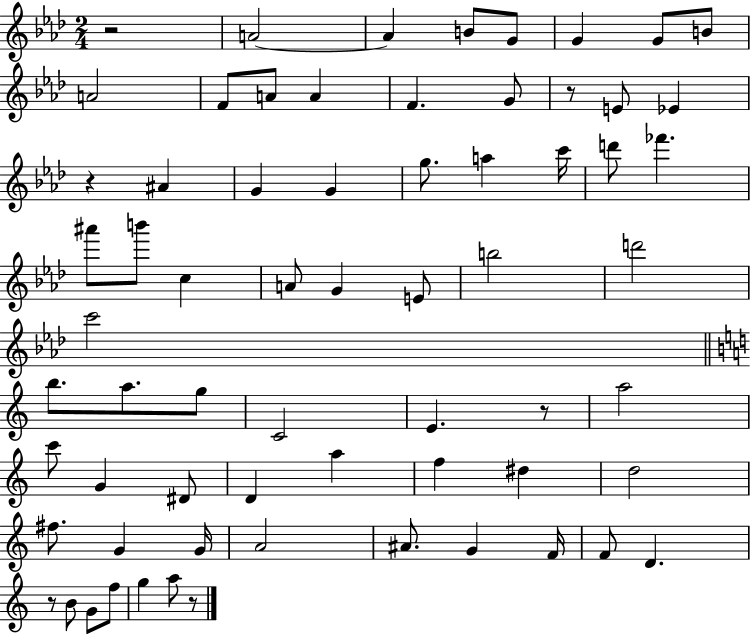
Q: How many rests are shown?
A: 6